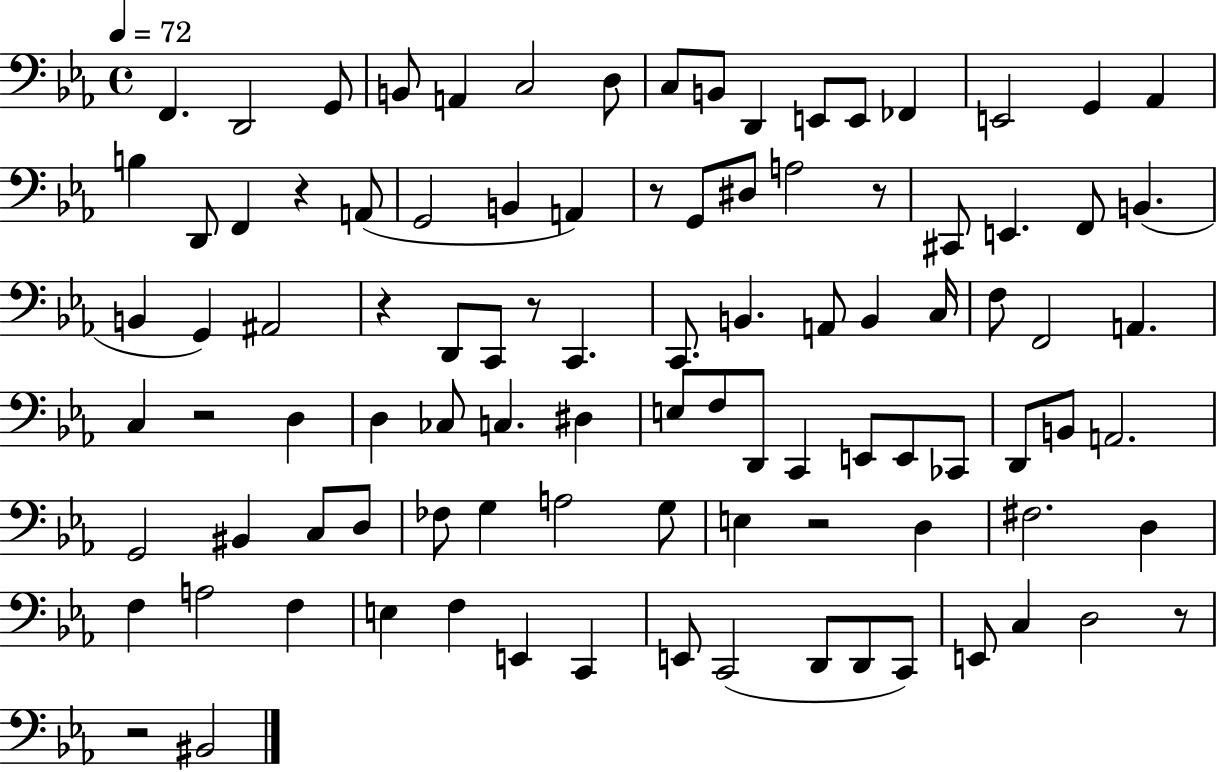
X:1
T:
M:C
L:1/8
Q:1/4=72
K:Eb clef=bass
F,,3 D,,4 G,, | =B,, =A,,2 C,4 D, | C, =B,, D,,2 =E,, =E,, _F,,2 | =E,,4 G,,2 A,,2 |
=B,2 D,, F,,2 z2 (=A,, | G,,4 =B,,2 =A,,2) | z G,, ^D, =A,4 z | ^C,, =E,,3 F,, (=B,,3 |
=B,,2 G,,2) ^A,,4 | z2 D,, C,, z C,,3 | C,,3/2 =B,,3 =A,, =B,,2 C,/2 | F, F,,4 =A,,3 |
C,2 z4 D,2 | D,2 _C, =C,3 ^D,2 | =E, F, D,, C,,2 =E,, =E,, _C,, | D,, =B,, =A,,6 |
G,,4 ^B,,2 C, D, | _F, G,2 =A,4 G, | =E,2 z4 D,2 | ^F,6 D,2 |
F,2 =A,4 F,2 | =E,2 F,2 =E,,2 C,,2 | =E,, (C,,4 D,, D,, C,,) | =E,, C,2 D,4 z |
z4 ^B,,4 |]